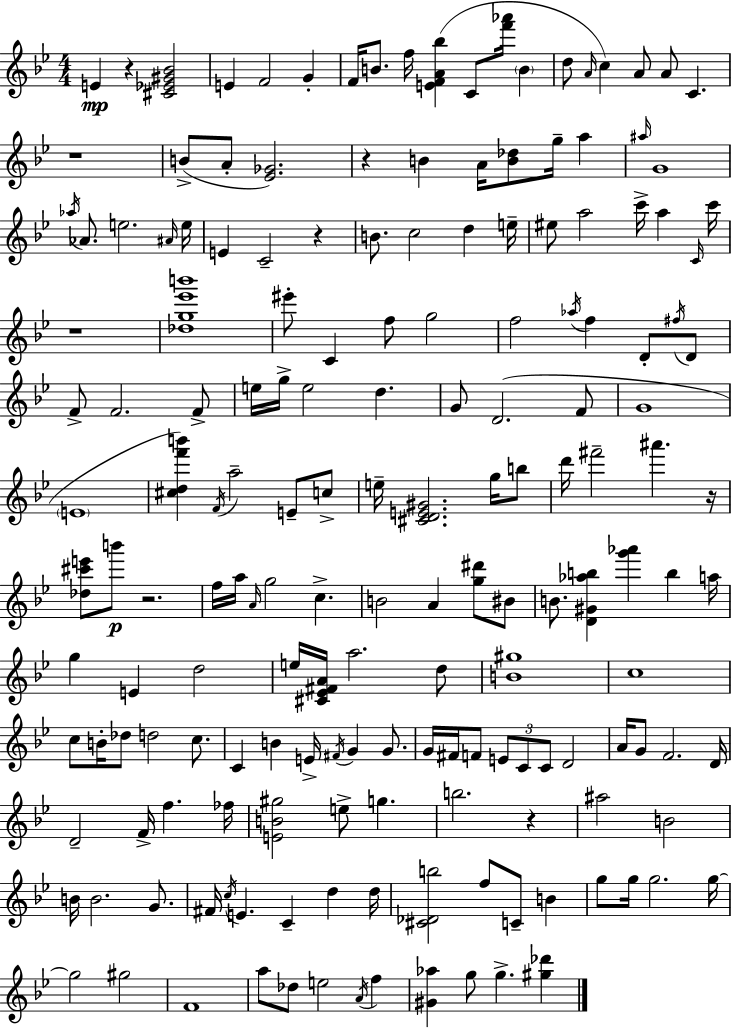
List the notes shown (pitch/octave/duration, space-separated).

E4/q R/q [C#4,Eb4,G#4,Bb4]/h E4/q F4/h G4/q F4/s B4/e. F5/s [E4,F4,A4,Bb5]/q C4/e [F6,Ab6]/s B4/q D5/e {A4/s} C5/q A4/e A4/e C4/q. R/w B4/e A4/e [Eb4,Gb4]/h. R/q B4/q A4/s [B4,Db5]/e G5/s A5/q {A#5/s} G4/w {Ab5/s} Ab4/e. E5/h. {A#4/s} E5/s E4/q C4/h R/q B4/e. C5/h D5/q E5/s E#5/e A5/h C6/s A5/q {C4/s} C6/s R/w [Db5,G5,Eb6,B6]/w E#6/e C4/q F5/e G5/h F5/h {Ab5/s} F5/q D4/e {F#5/s} D4/e F4/e F4/h. F4/e E5/s G5/s E5/h D5/q. G4/e D4/h. F4/e G4/w E4/w [C#5,D5,F6,B6]/q {F4/s} A5/h E4/e C5/e E5/s [C#4,D4,E4,G#4]/h. G5/s B5/e D6/s F#6/h A#6/q. R/s [Db5,C#6,E6]/e B6/e R/h. F5/s A5/s {A4/s} G5/h C5/q. B4/h A4/q [G5,D#6]/e B#4/e B4/e. [D4,G#4,Ab5,B5]/q [G6,Ab6]/q B5/q A5/s G5/q E4/q D5/h E5/s [C#4,Eb4,F#4,A4]/s A5/h. D5/e [B4,G#5]/w C5/w C5/e B4/s Db5/e D5/h C5/e. C4/q B4/q E4/s {F#4/s} G4/q G4/e. G4/s F#4/s F4/e 3(E4/e C4/e C4/e) D4/h A4/s G4/e F4/h. D4/s D4/h F4/s F5/q. Fb5/s [E4,B4,G#5]/h E5/e G5/q. B5/h. R/q A#5/h B4/h B4/s B4/h. G4/e. F#4/s {C5/s} E4/q. C4/q D5/q D5/s [C#4,Db4,B5]/h F5/e C4/e B4/q G5/e G5/s G5/h. G5/s G5/h G#5/h F4/w A5/e Db5/e E5/h {A4/s} F5/q [G#4,Ab5]/q G5/e G5/q. [G#5,Db6]/q